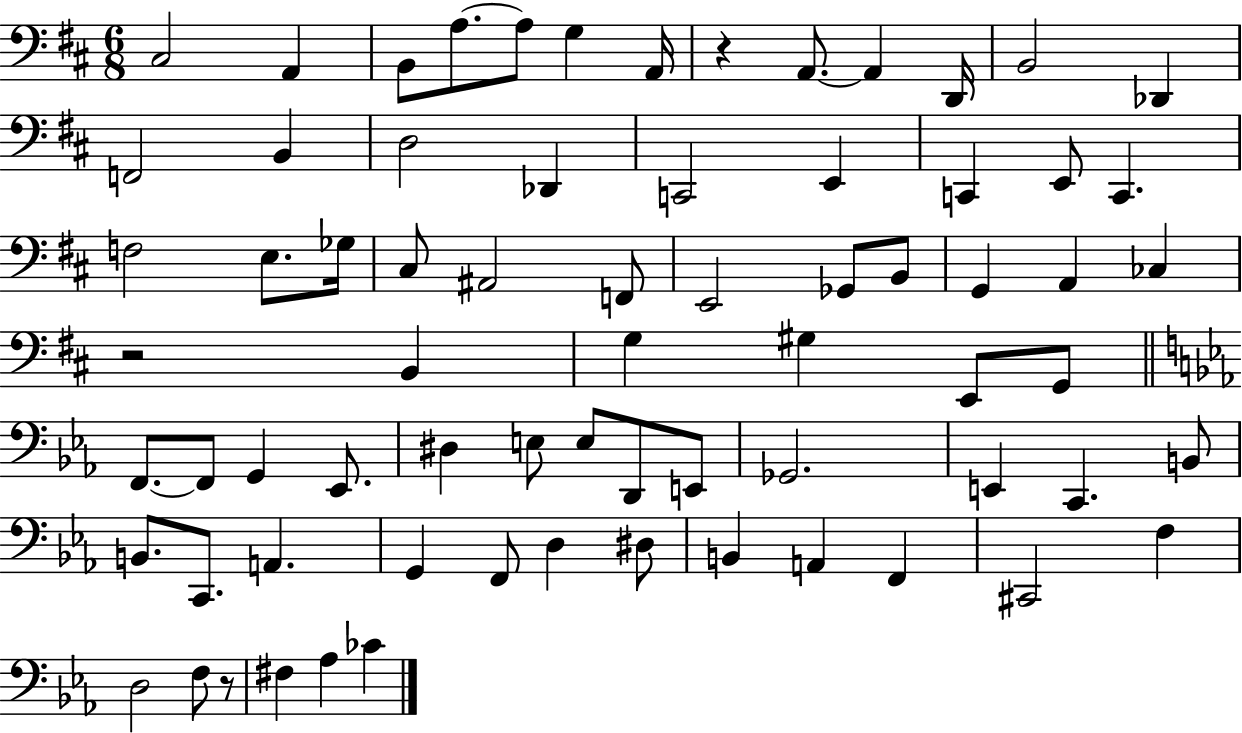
{
  \clef bass
  \numericTimeSignature
  \time 6/8
  \key d \major
  cis2 a,4 | b,8 a8.~ a8 g4 a,16 | r4 a,8.~ a,4 d,16 | b,2 des,4 | \break f,2 b,4 | d2 des,4 | c,2 e,4 | c,4 e,8 c,4. | \break f2 e8. ges16 | cis8 ais,2 f,8 | e,2 ges,8 b,8 | g,4 a,4 ces4 | \break r2 b,4 | g4 gis4 e,8 g,8 | \bar "||" \break \key ees \major f,8.~ f,8 g,4 ees,8. | dis4 e8 e8 d,8 e,8 | ges,2. | e,4 c,4. b,8 | \break b,8. c,8. a,4. | g,4 f,8 d4 dis8 | b,4 a,4 f,4 | cis,2 f4 | \break d2 f8 r8 | fis4 aes4 ces'4 | \bar "|."
}